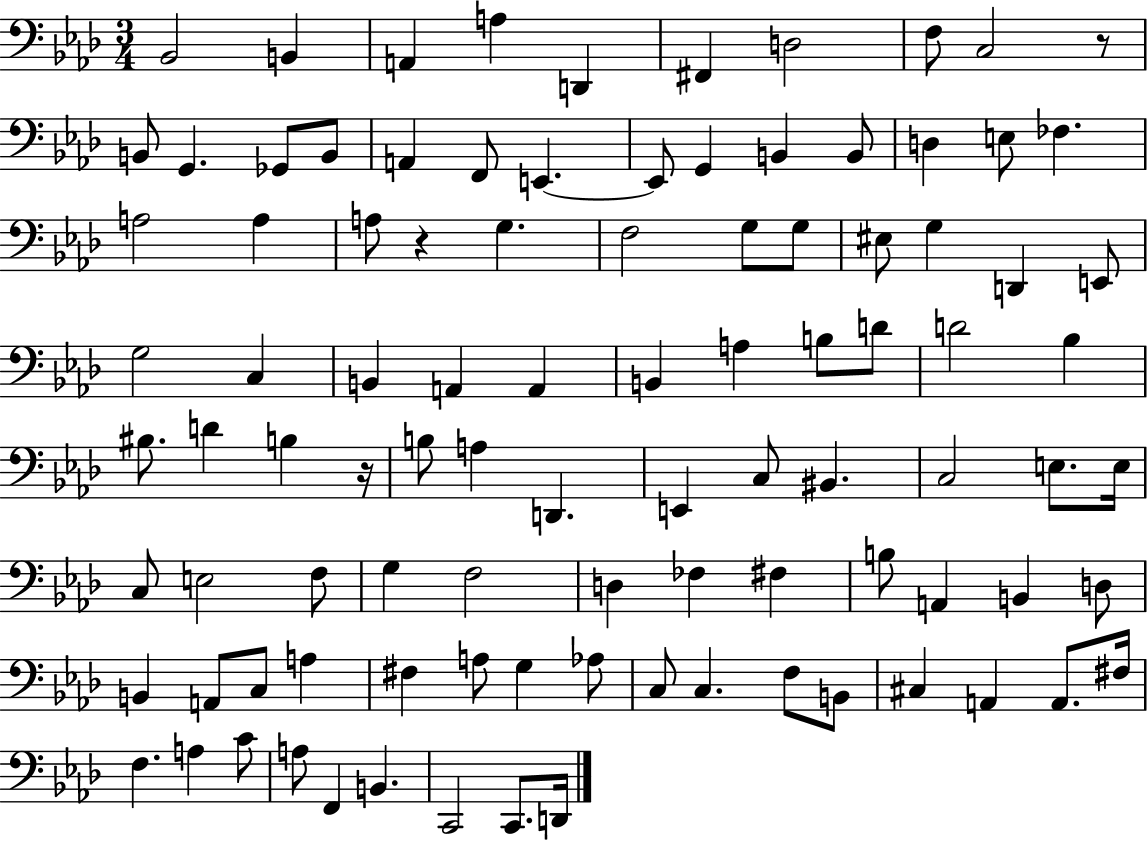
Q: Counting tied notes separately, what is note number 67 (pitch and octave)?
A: A2